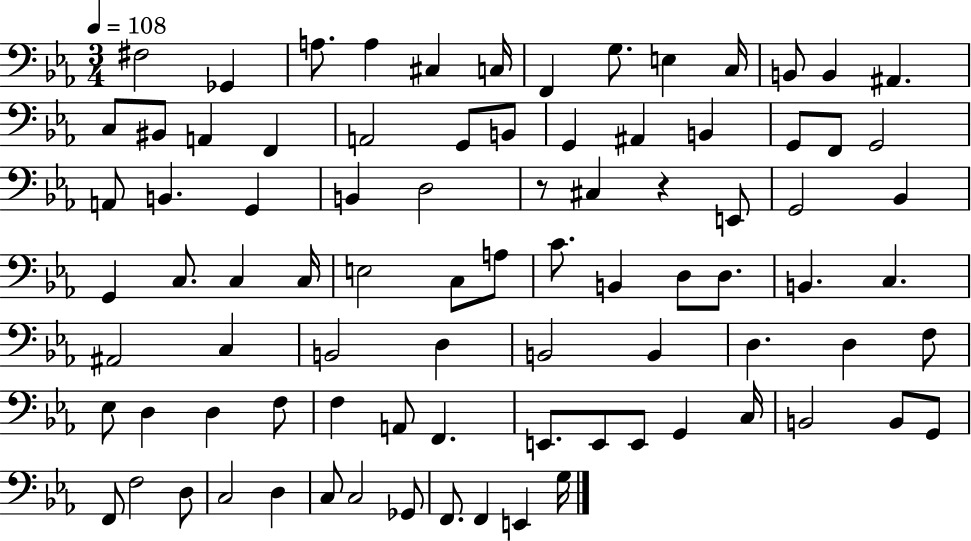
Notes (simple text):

F#3/h Gb2/q A3/e. A3/q C#3/q C3/s F2/q G3/e. E3/q C3/s B2/e B2/q A#2/q. C3/e B#2/e A2/q F2/q A2/h G2/e B2/e G2/q A#2/q B2/q G2/e F2/e G2/h A2/e B2/q. G2/q B2/q D3/h R/e C#3/q R/q E2/e G2/h Bb2/q G2/q C3/e. C3/q C3/s E3/h C3/e A3/e C4/e. B2/q D3/e D3/e. B2/q. C3/q. A#2/h C3/q B2/h D3/q B2/h B2/q D3/q. D3/q F3/e Eb3/e D3/q D3/q F3/e F3/q A2/e F2/q. E2/e. E2/e E2/e G2/q C3/s B2/h B2/e G2/e F2/e F3/h D3/e C3/h D3/q C3/e C3/h Gb2/e F2/e. F2/q E2/q G3/s